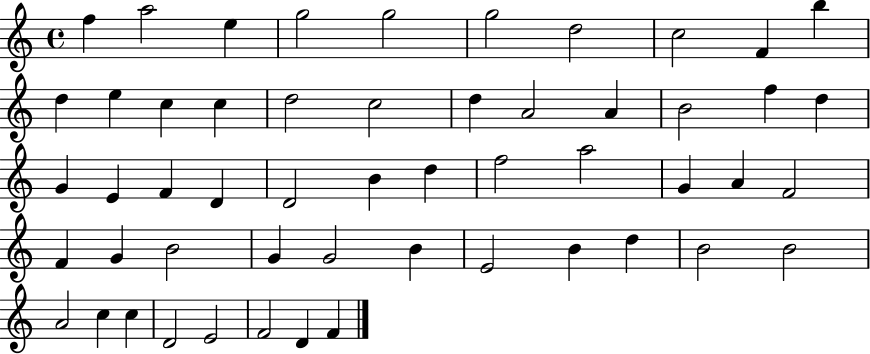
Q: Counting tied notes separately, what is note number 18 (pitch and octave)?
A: A4